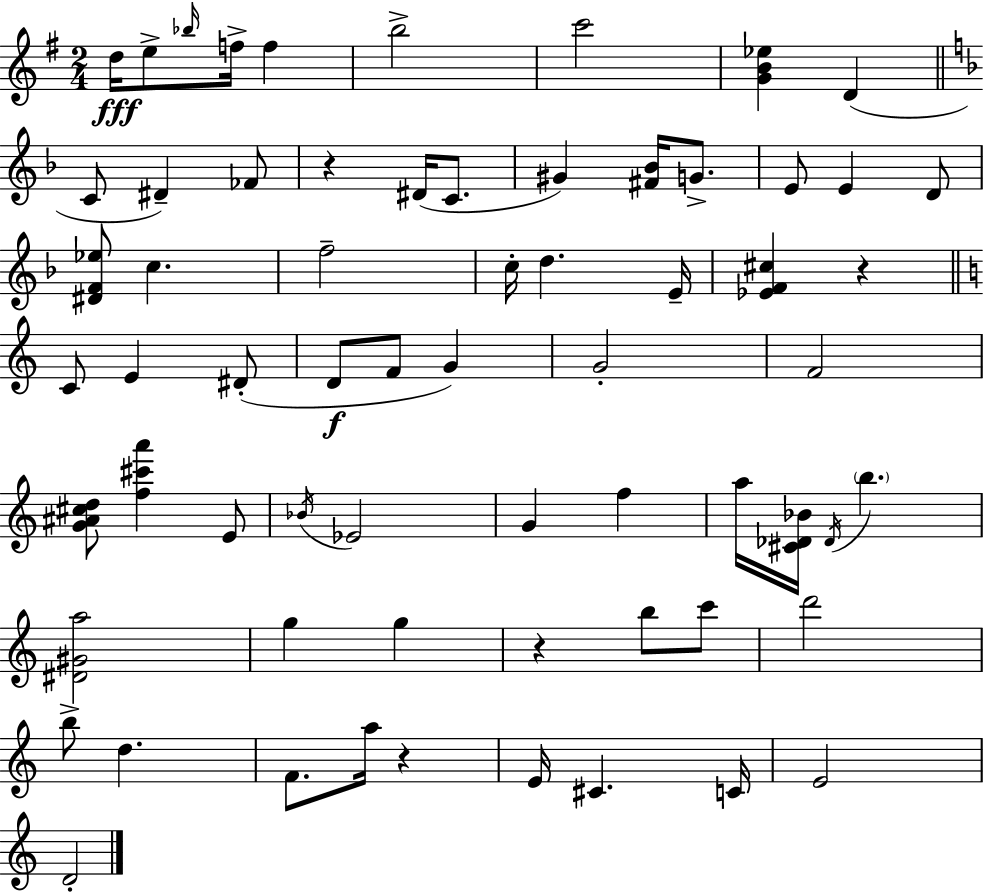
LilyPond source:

{
  \clef treble
  \numericTimeSignature
  \time 2/4
  \key g \major
  d''16\fff e''8-> \grace { bes''16 } f''16-> f''4 | b''2-> | c'''2 | <g' b' ees''>4 d'4( | \break \bar "||" \break \key d \minor c'8 dis'4--) fes'8 | r4 dis'16( c'8. | gis'4) <fis' bes'>16 g'8.-> | e'8 e'4 d'8 | \break <dis' f' ees''>8 c''4. | f''2-- | c''16-. d''4. e'16-- | <ees' f' cis''>4 r4 | \break \bar "||" \break \key c \major c'8 e'4 dis'8-.( | d'8\f f'8 g'4) | g'2-. | f'2 | \break <g' ais' cis'' d''>8 <f'' cis''' a'''>4 e'8 | \acciaccatura { bes'16 } ees'2 | g'4 f''4 | a''16 <cis' des' bes'>16 \acciaccatura { des'16 } \parenthesize b''4. | \break <dis' gis' a''>2 | g''4 g''4 | r4 b''8 c'''8 | d'''2 | \break b''8-> d''4. | f'8. a''16 r4 | e'16 cis'4. c'16 | e'2 | \break d'2-. | \bar "|."
}